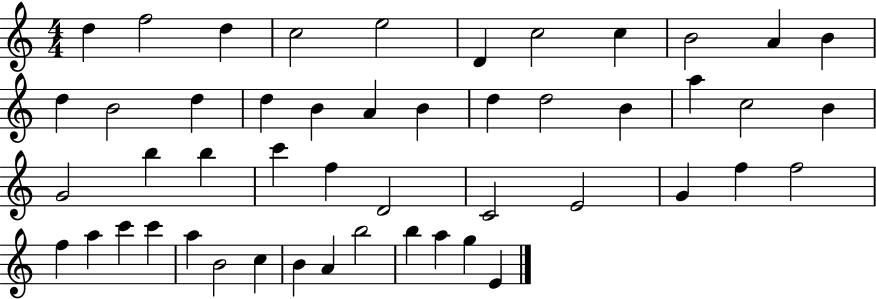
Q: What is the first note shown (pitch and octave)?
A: D5